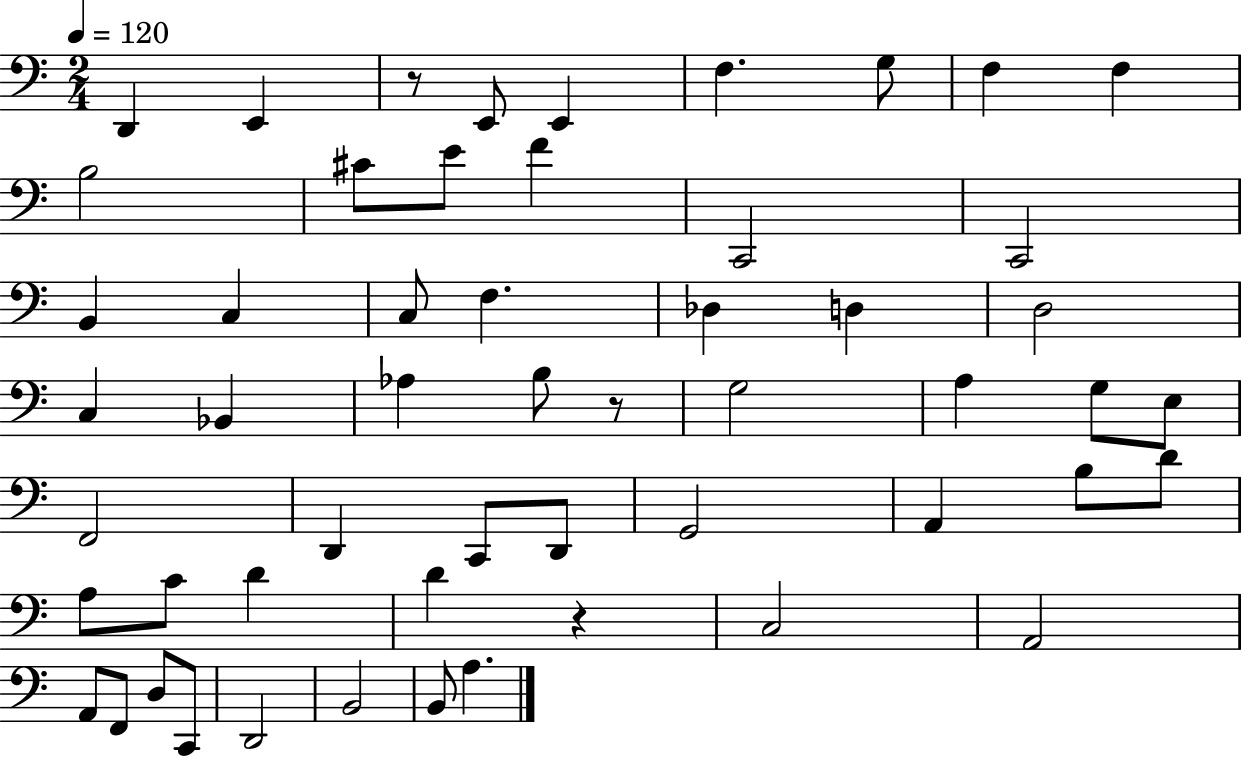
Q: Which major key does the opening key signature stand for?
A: C major